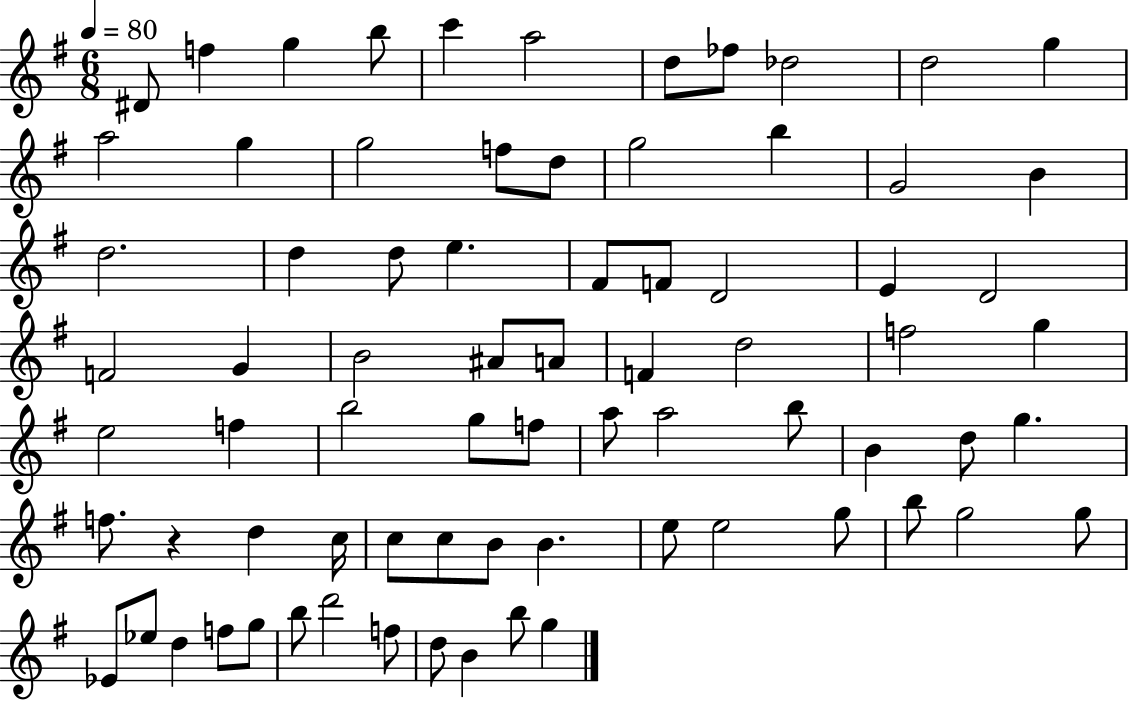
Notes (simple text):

D#4/e F5/q G5/q B5/e C6/q A5/h D5/e Fb5/e Db5/h D5/h G5/q A5/h G5/q G5/h F5/e D5/e G5/h B5/q G4/h B4/q D5/h. D5/q D5/e E5/q. F#4/e F4/e D4/h E4/q D4/h F4/h G4/q B4/h A#4/e A4/e F4/q D5/h F5/h G5/q E5/h F5/q B5/h G5/e F5/e A5/e A5/h B5/e B4/q D5/e G5/q. F5/e. R/q D5/q C5/s C5/e C5/e B4/e B4/q. E5/e E5/h G5/e B5/e G5/h G5/e Eb4/e Eb5/e D5/q F5/e G5/e B5/e D6/h F5/e D5/e B4/q B5/e G5/q